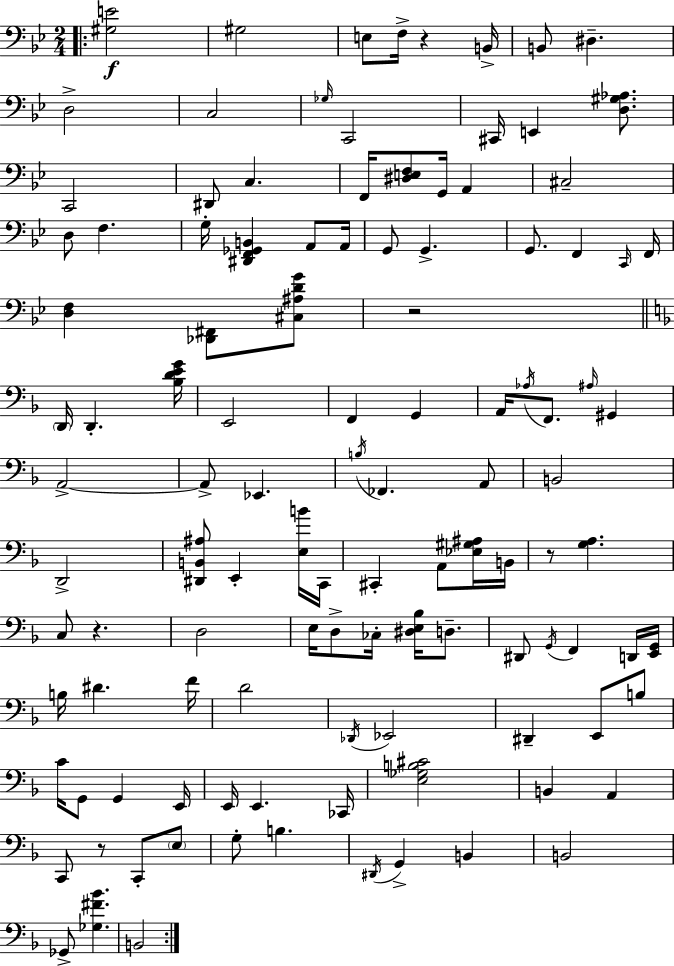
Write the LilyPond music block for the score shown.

{
  \clef bass
  \numericTimeSignature
  \time 2/4
  \key g \minor
  \repeat volta 2 { \bar ".|:" <gis e'>2\f | gis2 | e8 f16-> r4 b,16-> | b,8 dis4.-- | \break d2-> | c2 | \grace { ges16 } c,2 | cis,16 e,4 <d gis aes>8. | \break c,2 | dis,8 c4. | f,16 <dis e f>8 g,16 a,4 | cis2-- | \break d8 f4. | g16-. <dis, f, ges, b,>4 a,8 a,16 | g,8 g,4.-> | g,8. f,4 \grace { c,16 } f,16 | \break <d f>4 <des, fis,>8 <cis ais d' g'>8 | r2 | \bar "||" \break \key f \major \parenthesize d,16 d,4.-. <bes d' e' g'>16 | e,2 | f,4 g,4 | a,16 \acciaccatura { aes16 } f,8. \grace { ais16 } gis,4 | \break a,2->~ | a,8-> ees,4. | \acciaccatura { b16 } fes,4. a,8 | b,2 | \break d,2-> | <dis, b, ais>8 e,4-. <e b'>16 c,16 | cis,4-. a,8 <ees gis ais>16 b,16 | r8 <g a>4. | \break c8 r4. | d2 | e16 d8-> ces16-. <dis e bes>16 d8.-- | dis,8 \acciaccatura { g,16 } f,4 d,16 <e, g,>16 | \break b16 dis'4. f'16 | d'2 | \acciaccatura { des,16 } ees,2 | dis,4-- e,8 b8 | \break c'16 g,8 g,4 e,16 | e,16 e,4. ces,16 | <e ges b cis'>2 | b,4 a,4 | \break c,8 r8 c,8-. \parenthesize e8 | g8-. b4. | \acciaccatura { dis,16 } g,4-> b,4 | b,2 | \break ges,8-> <ges fis' bes'>4. | b,2 | }
}